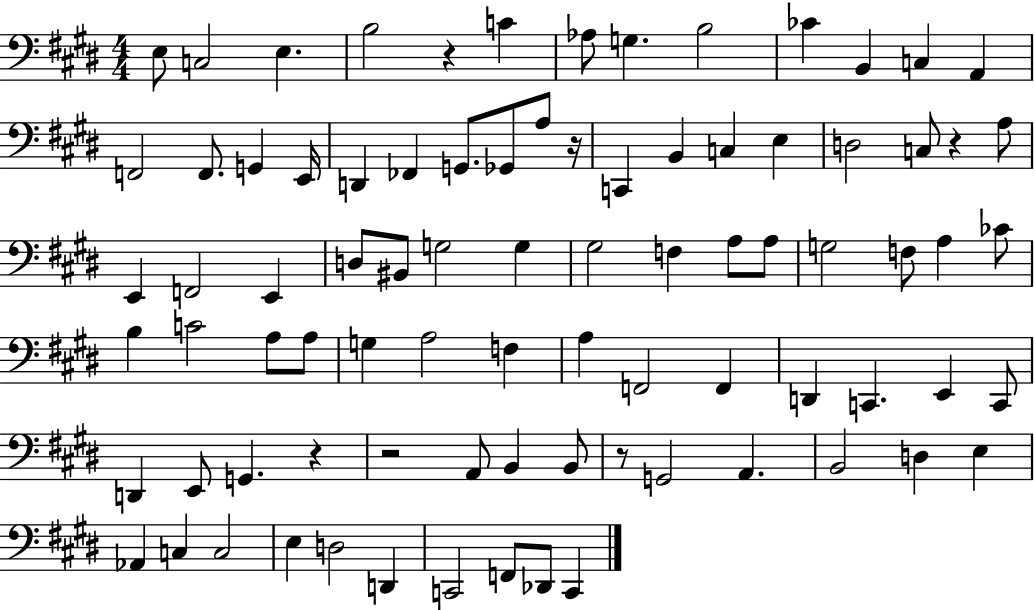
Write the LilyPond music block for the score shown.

{
  \clef bass
  \numericTimeSignature
  \time 4/4
  \key e \major
  e8 c2 e4. | b2 r4 c'4 | aes8 g4. b2 | ces'4 b,4 c4 a,4 | \break f,2 f,8. g,4 e,16 | d,4 fes,4 g,8. ges,8 a8 r16 | c,4 b,4 c4 e4 | d2 c8 r4 a8 | \break e,4 f,2 e,4 | d8 bis,8 g2 g4 | gis2 f4 a8 a8 | g2 f8 a4 ces'8 | \break b4 c'2 a8 a8 | g4 a2 f4 | a4 f,2 f,4 | d,4 c,4. e,4 c,8 | \break d,4 e,8 g,4. r4 | r2 a,8 b,4 b,8 | r8 g,2 a,4. | b,2 d4 e4 | \break aes,4 c4 c2 | e4 d2 d,4 | c,2 f,8 des,8 c,4 | \bar "|."
}